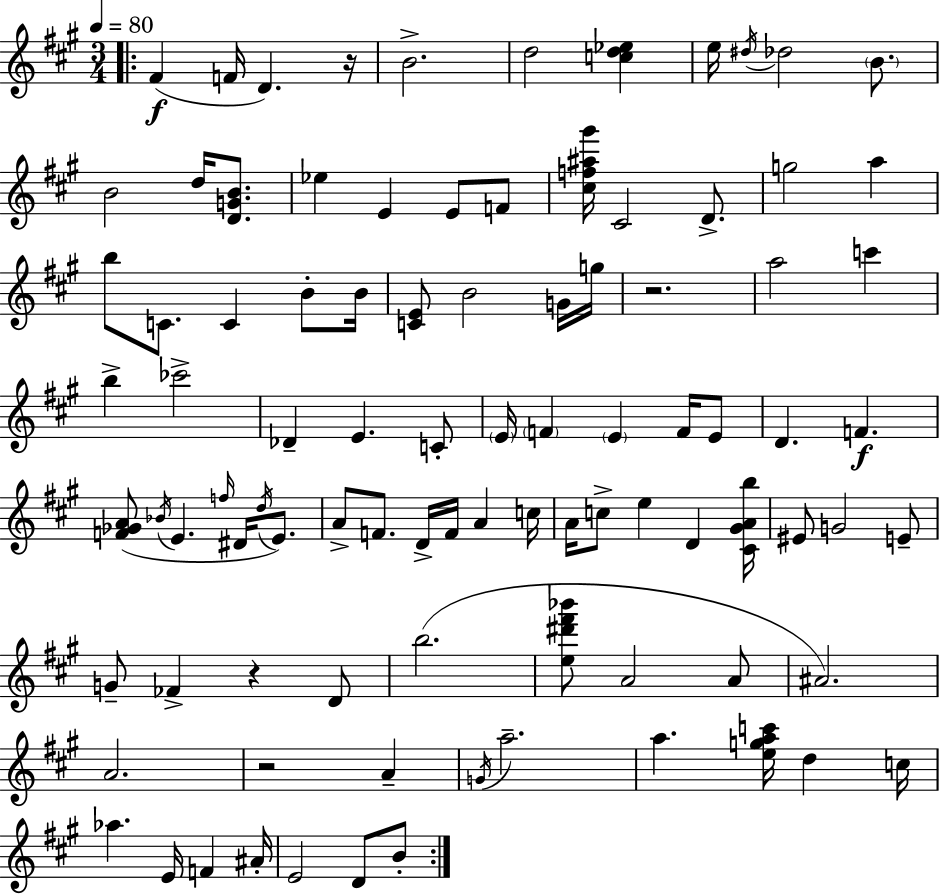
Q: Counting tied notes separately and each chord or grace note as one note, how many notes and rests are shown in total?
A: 93